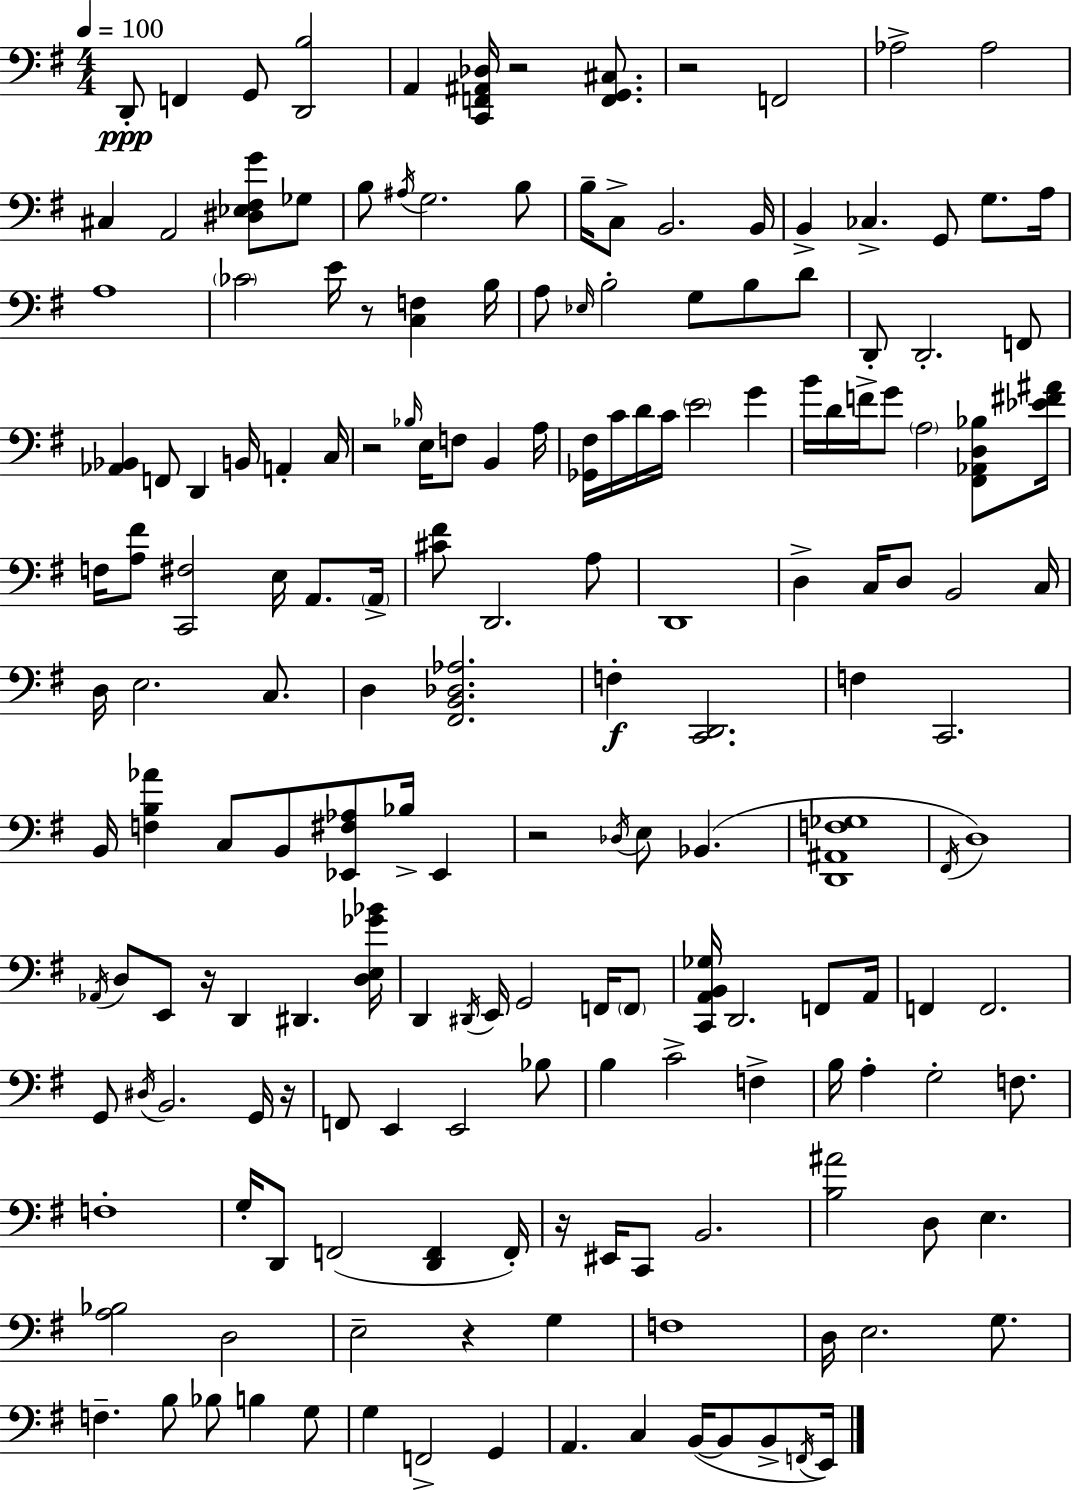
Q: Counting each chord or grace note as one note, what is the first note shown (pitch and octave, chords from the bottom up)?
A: D2